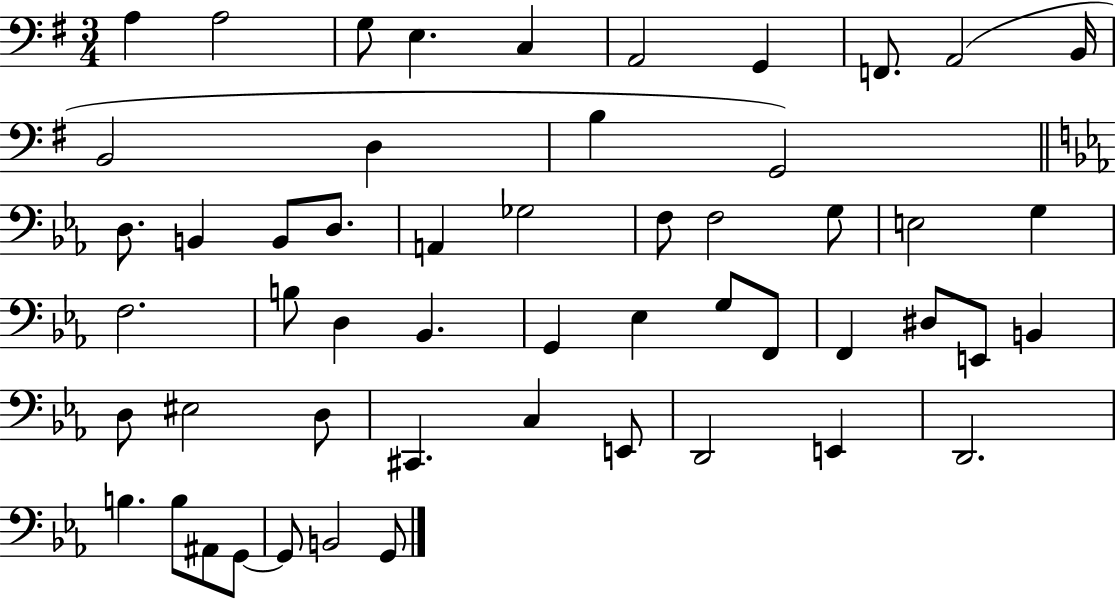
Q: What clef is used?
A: bass